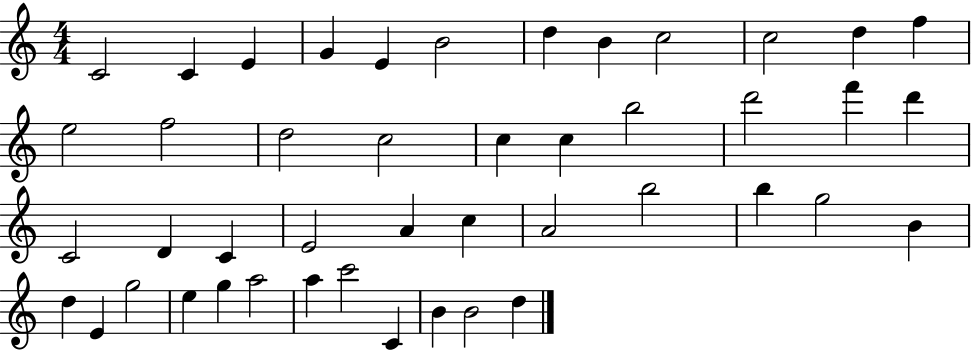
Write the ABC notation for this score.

X:1
T:
M:4/4
L:1/8
K:C
C4 C2 E2 | G2 E2 B4 | d2 B2 c4 | c4 d2 f2 |
e4 f4 | d4 c4 | c2 c2 b4 | d'4 f'2 d'2 |
C4 D2 C2 | E4 A2 c2 | A4 b4 | b2 g4 B2 |
d2 E2 g4 | e2 g2 a4 | a2 c'4 C2 | B2 B4 d2 |]